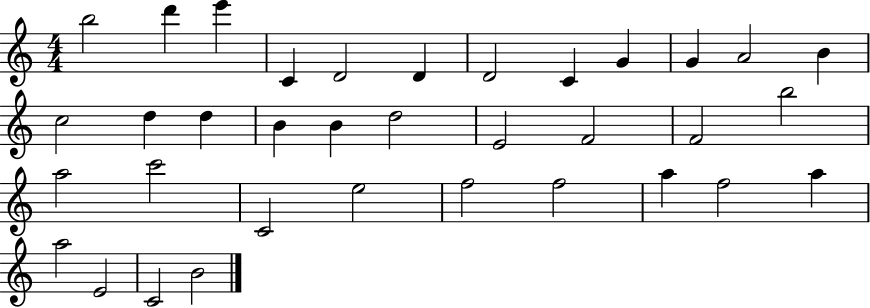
{
  \clef treble
  \numericTimeSignature
  \time 4/4
  \key c \major
  b''2 d'''4 e'''4 | c'4 d'2 d'4 | d'2 c'4 g'4 | g'4 a'2 b'4 | \break c''2 d''4 d''4 | b'4 b'4 d''2 | e'2 f'2 | f'2 b''2 | \break a''2 c'''2 | c'2 e''2 | f''2 f''2 | a''4 f''2 a''4 | \break a''2 e'2 | c'2 b'2 | \bar "|."
}